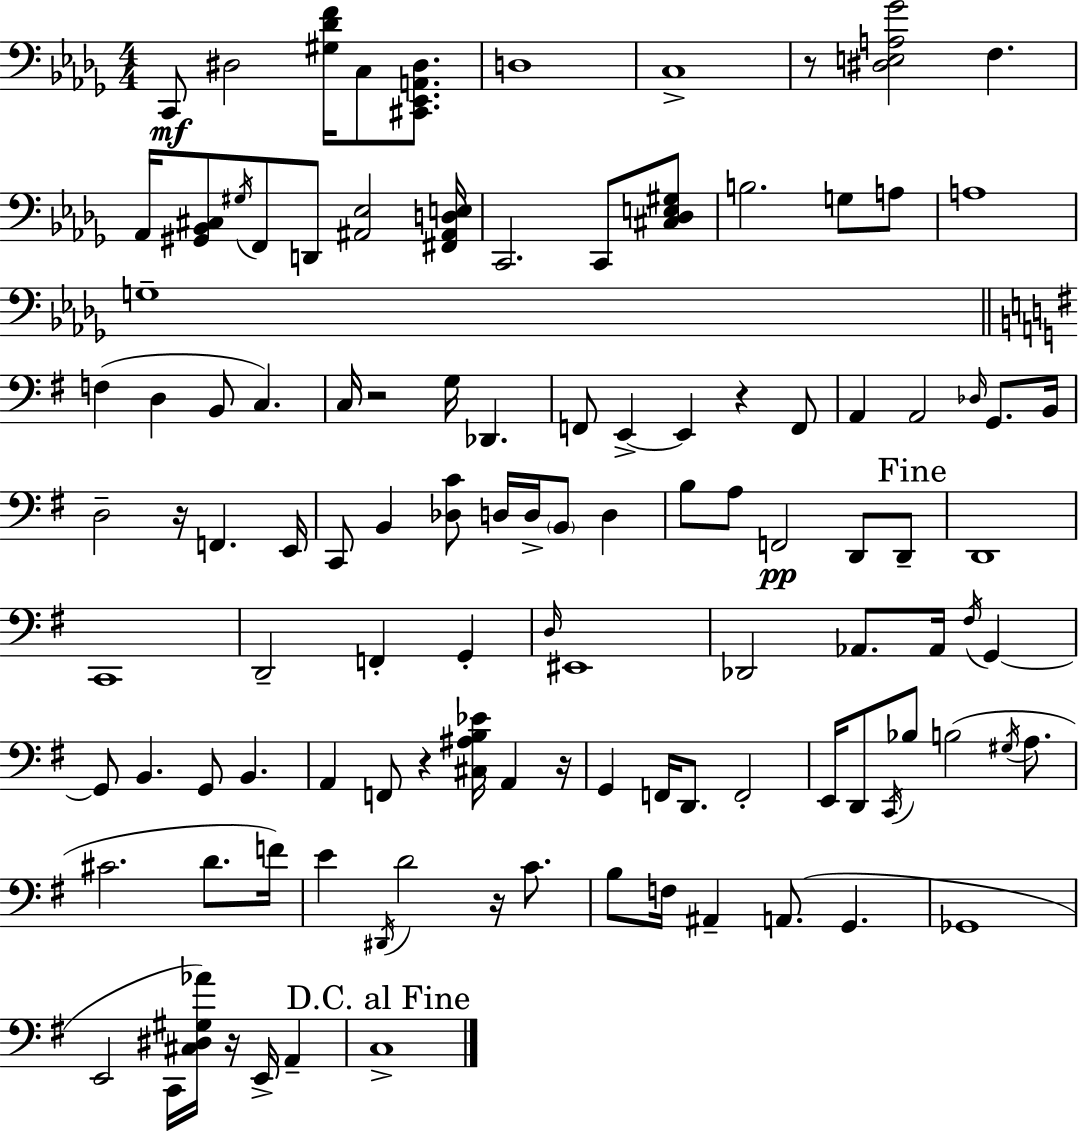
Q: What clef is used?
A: bass